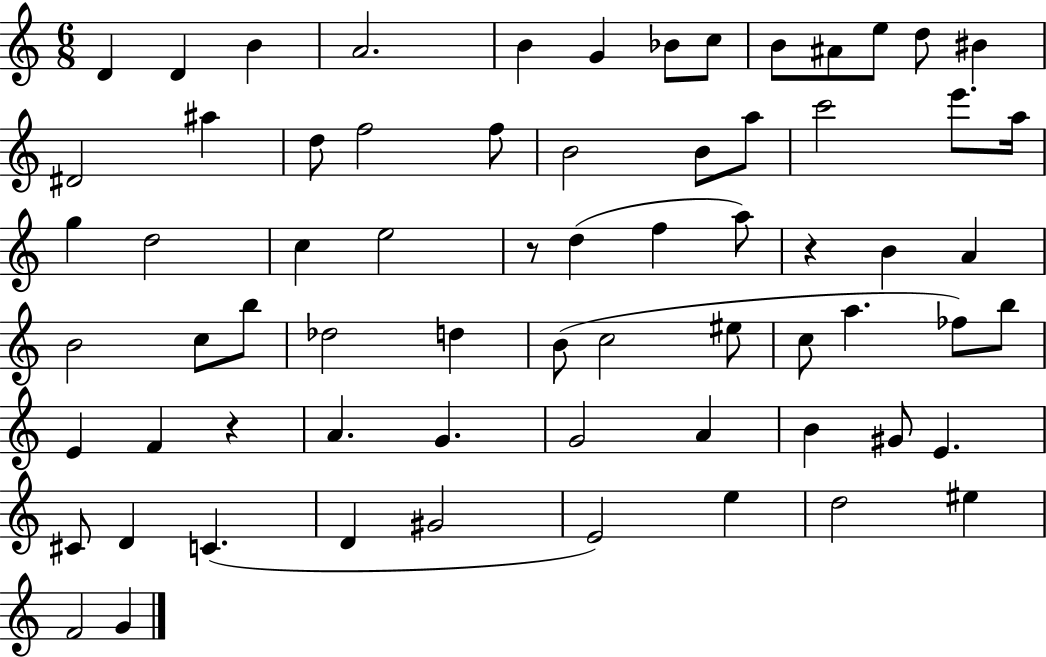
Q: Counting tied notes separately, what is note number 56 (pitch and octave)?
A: D4